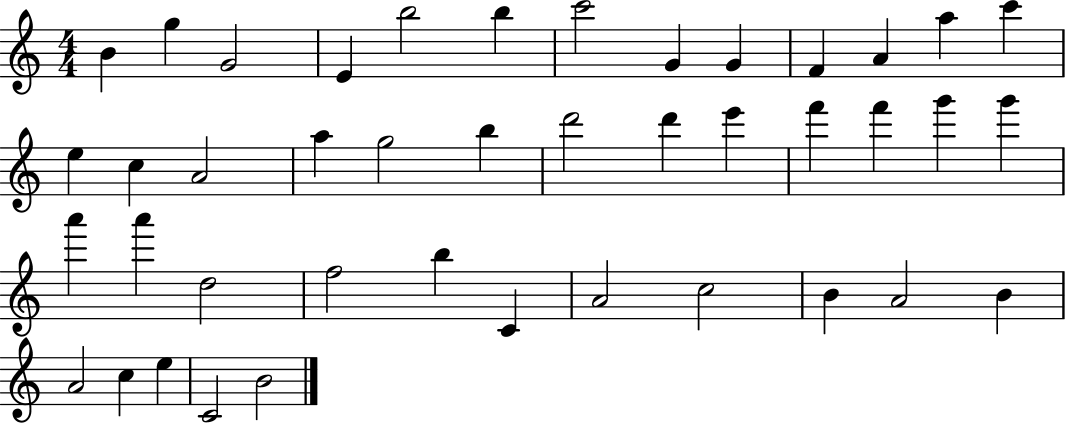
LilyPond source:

{
  \clef treble
  \numericTimeSignature
  \time 4/4
  \key c \major
  b'4 g''4 g'2 | e'4 b''2 b''4 | c'''2 g'4 g'4 | f'4 a'4 a''4 c'''4 | \break e''4 c''4 a'2 | a''4 g''2 b''4 | d'''2 d'''4 e'''4 | f'''4 f'''4 g'''4 g'''4 | \break a'''4 a'''4 d''2 | f''2 b''4 c'4 | a'2 c''2 | b'4 a'2 b'4 | \break a'2 c''4 e''4 | c'2 b'2 | \bar "|."
}